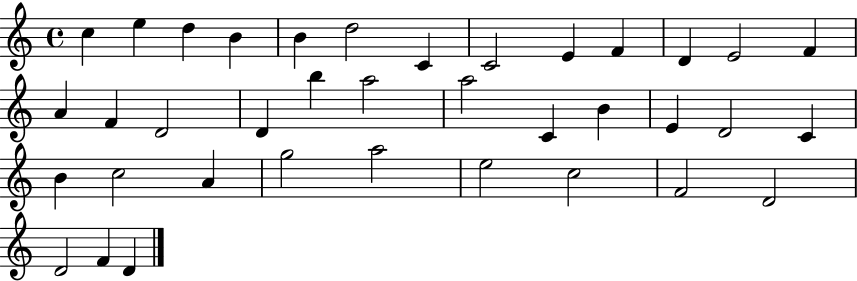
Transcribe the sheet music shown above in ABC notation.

X:1
T:
M:C
L:1/8
K:C
c2 e2 d2 B2 | B2 d4 C2 | C4 E2 F2 | D2 E4 F2 |
A2 F2 D4 | D2 b2 a4 | a4 C2 B2 | E2 D4 C2 |
B2 c4 A2 | g4 a4 | e4 c4 | F4 D4 |
D4 F2 D2 |]